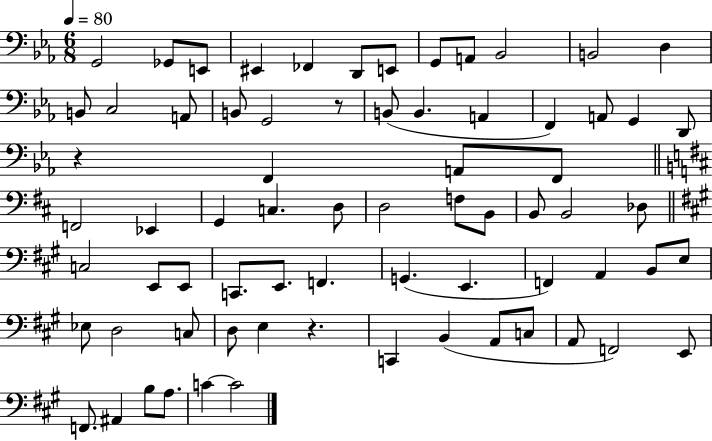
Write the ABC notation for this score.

X:1
T:
M:6/8
L:1/8
Q:1/4=80
K:Eb clef=bass
G,,4 _G,, =E,, | ^E,,2 _F,,2 D,, =E,, | G,, =A,, B,,4 | =B,,4 D,2 |
=B,, C,4 =A,, | =B,, G,,4 z | (=B,, =B,,3 =A,,2 | F,,2) =A,, G,,2 D,, |
z2 F,,2 =A,, F,, ||
K:D clef=bass
=F,,4 _E,,2 | G,,2 =C,3 D, | D,4 =F, B,, | B,, B,,4 _D, ||
K:A clef=bass
=C,4 E,, E,, | =C,,3/2 E,,3/2 =F,,3 | (=G,,3 E,,3 | =F,,2) A,,2 B,, E, |
_E, D,4 =C, | D, E,2 z3 | =C,,2 (B,,2 A,, =C, | A,, =F,,4) E,, |
=F,,3/2 ^A,,2 B, =A,3/2 | =C2- =C4 |]